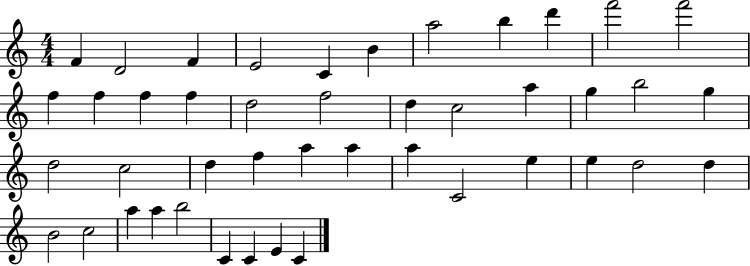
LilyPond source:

{
  \clef treble
  \numericTimeSignature
  \time 4/4
  \key c \major
  f'4 d'2 f'4 | e'2 c'4 b'4 | a''2 b''4 d'''4 | f'''2 f'''2 | \break f''4 f''4 f''4 f''4 | d''2 f''2 | d''4 c''2 a''4 | g''4 b''2 g''4 | \break d''2 c''2 | d''4 f''4 a''4 a''4 | a''4 c'2 e''4 | e''4 d''2 d''4 | \break b'2 c''2 | a''4 a''4 b''2 | c'4 c'4 e'4 c'4 | \bar "|."
}